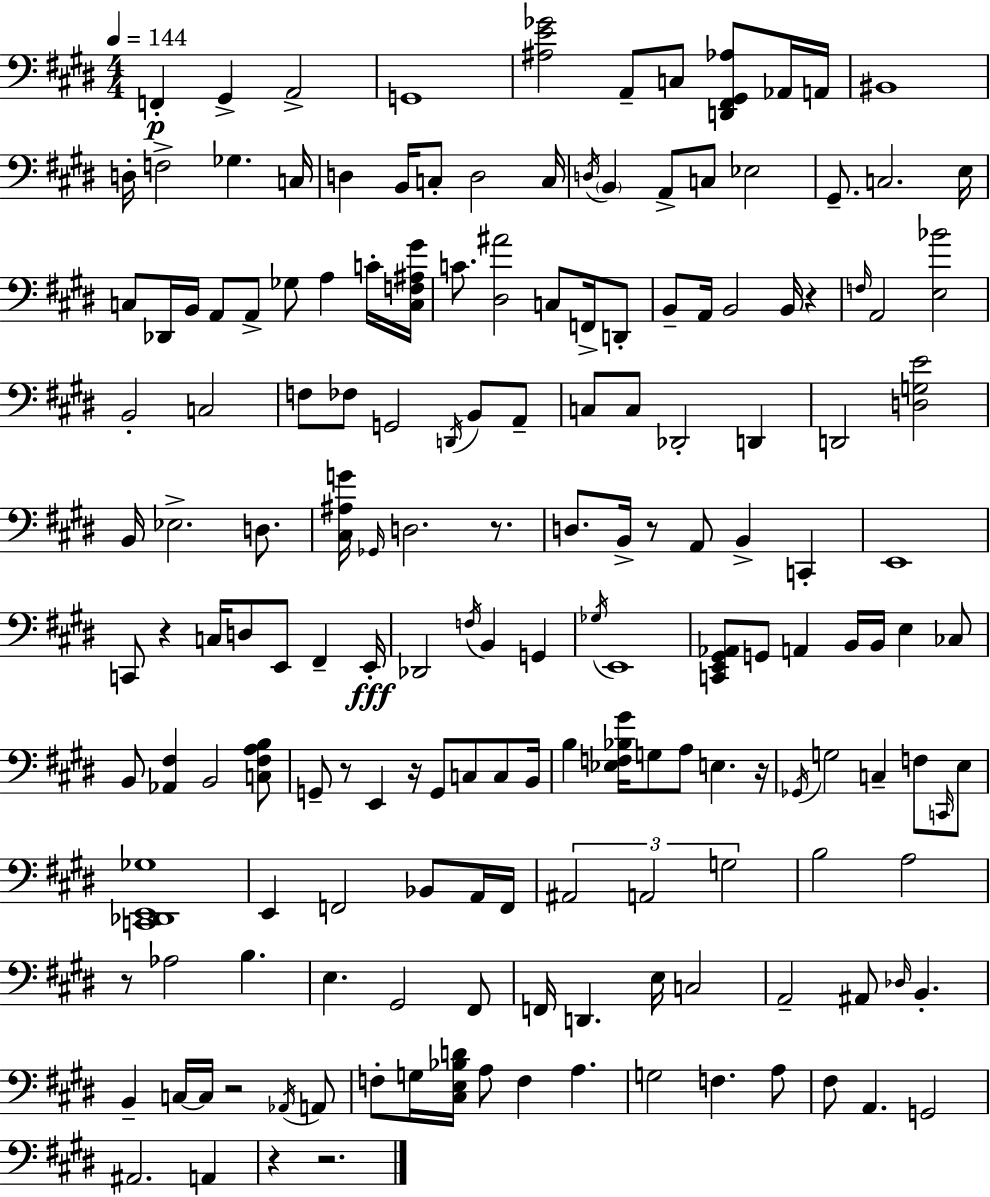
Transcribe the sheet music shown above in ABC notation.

X:1
T:
M:4/4
L:1/8
Q:1/4=144
K:E clef=bass
!p!.=F,,2 !accent!G,,2 !accent!A,,4 | =G,,8 | [^A,E_G]4 !tenuto!=A,, =C, [=D,,F,,^G,,_A,] _A,,/2 =A,,/2 | ^B,,8 |
.=D,/2 !accent!=F,4 _G,3 =C,/2 | =D,2 B,,/2 .=C, =D,4 =C,/2 | {/=D,/2} B,,2 !accent!A,, =C, _E,4 | !tenuto!G,,3/2 =C,6 E,/2 |
=C, _D,,/2 B,,/2 A,, !accent!A,, _G, A,2 .=C/2 [=C,=F,^A,^G]/2 | =C3/2 [D,^A]4 =C, !accent!=F,,/2 .=D,, | !tenuto!B,, A,,/2 B,,4 B,,/2 z2 | {=F,/2} A,,4 [E,_B]4 |
.B,,4 =C,4 | =F, _F, =G,,4 {/=D,,/2} B,, !tenuto!A,, | =C, =C, ._D,,4 =D,,2 | =D,,4 [=D,=G,E]4 |
B,,/2 !accent!_E,6 =D,3/2 | [C,^A,=G]/2 {_G,,/2} =D,6 z3/2 | =D,3/2 !accent!B,,/2 z A,, !accent!B,,2 .=C,,2 | E,,8 |
=C,, z2 =C,/2 =D, E,, !tenuto!F,,2 !fff!.E,,/2 | _D,,4 {/=F,/2} B,,2 =G,,2 | {/_G,/2} E,,8 | [=C,,E,,G,,_A,,] =G,, =A,,2 B,,/2 B,,/2 E,2 _C, |
B,, [_A,,F,]2 B,,4 [=C,F,=A,B,] | !tenuto!=G,, z E,,2 z/2 =G,, =C, =C, B,,/2 | B,2 [_E,=F,_B,G]/2 =G, A, =E,3 z/2 | {/_G,,/2} =G,4 !tenuto!=C,2 =F, {=C,,/2} E, |
[=C,,_D,,E,,_G,]8 | E,,2 =F,,4 _B,, A,,/2 =F,,/2 | (3^A,,4 =A,,4 =G,4 | B,4 A,4 |
z _A,4 B,3 | E,3 G,,4 F,, | =F,,/2 =D,,3 E,/2 =C,4 | !tenuto!A,,4 ^A,, {_D,/2} .B,,3 |
!tenuto!B,,2 =C,/2- =C,/2 z4 {/_A,,/2} =A,, | .=F, =G,/2 [C,E,_B,=D]/2 A, =F,2 A,3 | =G,4 =F,3 A, | F, A,,3 =G,,4 |
^A,,6 =A,,2 | z2 z6 |]